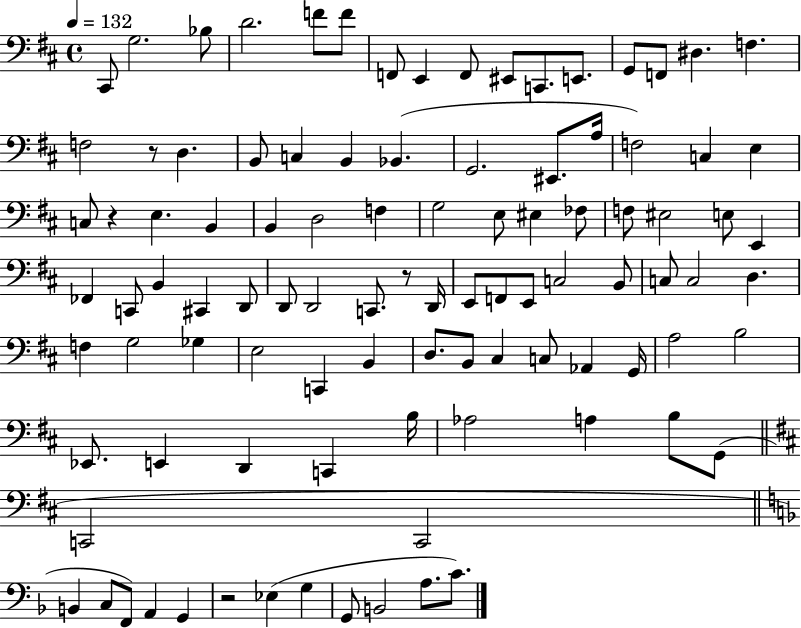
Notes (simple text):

C#2/e G3/h. Bb3/e D4/h. F4/e F4/e F2/e E2/q F2/e E#2/e C2/e. E2/e. G2/e F2/e D#3/q. F3/q. F3/h R/e D3/q. B2/e C3/q B2/q Bb2/q. G2/h. E#2/e. A3/s F3/h C3/q E3/q C3/e R/q E3/q. B2/q B2/q D3/h F3/q G3/h E3/e E#3/q Fb3/e F3/e E#3/h E3/e E2/q Fb2/q C2/e B2/q C#2/q D2/e D2/e D2/h C2/e. R/e D2/s E2/e F2/e E2/e C3/h B2/e C3/e C3/h D3/q. F3/q G3/h Gb3/q E3/h C2/q B2/q D3/e. B2/e C#3/q C3/e Ab2/q G2/s A3/h B3/h Eb2/e. E2/q D2/q C2/q B3/s Ab3/h A3/q B3/e G2/e C2/h C2/h B2/q C3/e F2/e A2/q G2/q R/h Eb3/q G3/q G2/e B2/h A3/e. C4/e.